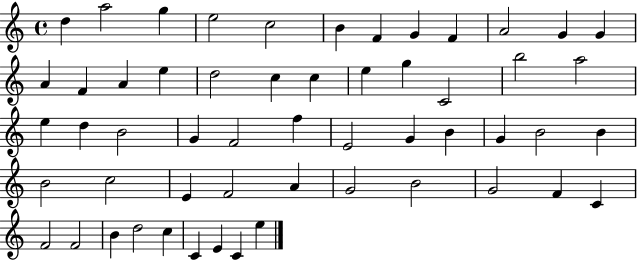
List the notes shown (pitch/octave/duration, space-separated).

D5/q A5/h G5/q E5/h C5/h B4/q F4/q G4/q F4/q A4/h G4/q G4/q A4/q F4/q A4/q E5/q D5/h C5/q C5/q E5/q G5/q C4/h B5/h A5/h E5/q D5/q B4/h G4/q F4/h F5/q E4/h G4/q B4/q G4/q B4/h B4/q B4/h C5/h E4/q F4/h A4/q G4/h B4/h G4/h F4/q C4/q F4/h F4/h B4/q D5/h C5/q C4/q E4/q C4/q E5/q